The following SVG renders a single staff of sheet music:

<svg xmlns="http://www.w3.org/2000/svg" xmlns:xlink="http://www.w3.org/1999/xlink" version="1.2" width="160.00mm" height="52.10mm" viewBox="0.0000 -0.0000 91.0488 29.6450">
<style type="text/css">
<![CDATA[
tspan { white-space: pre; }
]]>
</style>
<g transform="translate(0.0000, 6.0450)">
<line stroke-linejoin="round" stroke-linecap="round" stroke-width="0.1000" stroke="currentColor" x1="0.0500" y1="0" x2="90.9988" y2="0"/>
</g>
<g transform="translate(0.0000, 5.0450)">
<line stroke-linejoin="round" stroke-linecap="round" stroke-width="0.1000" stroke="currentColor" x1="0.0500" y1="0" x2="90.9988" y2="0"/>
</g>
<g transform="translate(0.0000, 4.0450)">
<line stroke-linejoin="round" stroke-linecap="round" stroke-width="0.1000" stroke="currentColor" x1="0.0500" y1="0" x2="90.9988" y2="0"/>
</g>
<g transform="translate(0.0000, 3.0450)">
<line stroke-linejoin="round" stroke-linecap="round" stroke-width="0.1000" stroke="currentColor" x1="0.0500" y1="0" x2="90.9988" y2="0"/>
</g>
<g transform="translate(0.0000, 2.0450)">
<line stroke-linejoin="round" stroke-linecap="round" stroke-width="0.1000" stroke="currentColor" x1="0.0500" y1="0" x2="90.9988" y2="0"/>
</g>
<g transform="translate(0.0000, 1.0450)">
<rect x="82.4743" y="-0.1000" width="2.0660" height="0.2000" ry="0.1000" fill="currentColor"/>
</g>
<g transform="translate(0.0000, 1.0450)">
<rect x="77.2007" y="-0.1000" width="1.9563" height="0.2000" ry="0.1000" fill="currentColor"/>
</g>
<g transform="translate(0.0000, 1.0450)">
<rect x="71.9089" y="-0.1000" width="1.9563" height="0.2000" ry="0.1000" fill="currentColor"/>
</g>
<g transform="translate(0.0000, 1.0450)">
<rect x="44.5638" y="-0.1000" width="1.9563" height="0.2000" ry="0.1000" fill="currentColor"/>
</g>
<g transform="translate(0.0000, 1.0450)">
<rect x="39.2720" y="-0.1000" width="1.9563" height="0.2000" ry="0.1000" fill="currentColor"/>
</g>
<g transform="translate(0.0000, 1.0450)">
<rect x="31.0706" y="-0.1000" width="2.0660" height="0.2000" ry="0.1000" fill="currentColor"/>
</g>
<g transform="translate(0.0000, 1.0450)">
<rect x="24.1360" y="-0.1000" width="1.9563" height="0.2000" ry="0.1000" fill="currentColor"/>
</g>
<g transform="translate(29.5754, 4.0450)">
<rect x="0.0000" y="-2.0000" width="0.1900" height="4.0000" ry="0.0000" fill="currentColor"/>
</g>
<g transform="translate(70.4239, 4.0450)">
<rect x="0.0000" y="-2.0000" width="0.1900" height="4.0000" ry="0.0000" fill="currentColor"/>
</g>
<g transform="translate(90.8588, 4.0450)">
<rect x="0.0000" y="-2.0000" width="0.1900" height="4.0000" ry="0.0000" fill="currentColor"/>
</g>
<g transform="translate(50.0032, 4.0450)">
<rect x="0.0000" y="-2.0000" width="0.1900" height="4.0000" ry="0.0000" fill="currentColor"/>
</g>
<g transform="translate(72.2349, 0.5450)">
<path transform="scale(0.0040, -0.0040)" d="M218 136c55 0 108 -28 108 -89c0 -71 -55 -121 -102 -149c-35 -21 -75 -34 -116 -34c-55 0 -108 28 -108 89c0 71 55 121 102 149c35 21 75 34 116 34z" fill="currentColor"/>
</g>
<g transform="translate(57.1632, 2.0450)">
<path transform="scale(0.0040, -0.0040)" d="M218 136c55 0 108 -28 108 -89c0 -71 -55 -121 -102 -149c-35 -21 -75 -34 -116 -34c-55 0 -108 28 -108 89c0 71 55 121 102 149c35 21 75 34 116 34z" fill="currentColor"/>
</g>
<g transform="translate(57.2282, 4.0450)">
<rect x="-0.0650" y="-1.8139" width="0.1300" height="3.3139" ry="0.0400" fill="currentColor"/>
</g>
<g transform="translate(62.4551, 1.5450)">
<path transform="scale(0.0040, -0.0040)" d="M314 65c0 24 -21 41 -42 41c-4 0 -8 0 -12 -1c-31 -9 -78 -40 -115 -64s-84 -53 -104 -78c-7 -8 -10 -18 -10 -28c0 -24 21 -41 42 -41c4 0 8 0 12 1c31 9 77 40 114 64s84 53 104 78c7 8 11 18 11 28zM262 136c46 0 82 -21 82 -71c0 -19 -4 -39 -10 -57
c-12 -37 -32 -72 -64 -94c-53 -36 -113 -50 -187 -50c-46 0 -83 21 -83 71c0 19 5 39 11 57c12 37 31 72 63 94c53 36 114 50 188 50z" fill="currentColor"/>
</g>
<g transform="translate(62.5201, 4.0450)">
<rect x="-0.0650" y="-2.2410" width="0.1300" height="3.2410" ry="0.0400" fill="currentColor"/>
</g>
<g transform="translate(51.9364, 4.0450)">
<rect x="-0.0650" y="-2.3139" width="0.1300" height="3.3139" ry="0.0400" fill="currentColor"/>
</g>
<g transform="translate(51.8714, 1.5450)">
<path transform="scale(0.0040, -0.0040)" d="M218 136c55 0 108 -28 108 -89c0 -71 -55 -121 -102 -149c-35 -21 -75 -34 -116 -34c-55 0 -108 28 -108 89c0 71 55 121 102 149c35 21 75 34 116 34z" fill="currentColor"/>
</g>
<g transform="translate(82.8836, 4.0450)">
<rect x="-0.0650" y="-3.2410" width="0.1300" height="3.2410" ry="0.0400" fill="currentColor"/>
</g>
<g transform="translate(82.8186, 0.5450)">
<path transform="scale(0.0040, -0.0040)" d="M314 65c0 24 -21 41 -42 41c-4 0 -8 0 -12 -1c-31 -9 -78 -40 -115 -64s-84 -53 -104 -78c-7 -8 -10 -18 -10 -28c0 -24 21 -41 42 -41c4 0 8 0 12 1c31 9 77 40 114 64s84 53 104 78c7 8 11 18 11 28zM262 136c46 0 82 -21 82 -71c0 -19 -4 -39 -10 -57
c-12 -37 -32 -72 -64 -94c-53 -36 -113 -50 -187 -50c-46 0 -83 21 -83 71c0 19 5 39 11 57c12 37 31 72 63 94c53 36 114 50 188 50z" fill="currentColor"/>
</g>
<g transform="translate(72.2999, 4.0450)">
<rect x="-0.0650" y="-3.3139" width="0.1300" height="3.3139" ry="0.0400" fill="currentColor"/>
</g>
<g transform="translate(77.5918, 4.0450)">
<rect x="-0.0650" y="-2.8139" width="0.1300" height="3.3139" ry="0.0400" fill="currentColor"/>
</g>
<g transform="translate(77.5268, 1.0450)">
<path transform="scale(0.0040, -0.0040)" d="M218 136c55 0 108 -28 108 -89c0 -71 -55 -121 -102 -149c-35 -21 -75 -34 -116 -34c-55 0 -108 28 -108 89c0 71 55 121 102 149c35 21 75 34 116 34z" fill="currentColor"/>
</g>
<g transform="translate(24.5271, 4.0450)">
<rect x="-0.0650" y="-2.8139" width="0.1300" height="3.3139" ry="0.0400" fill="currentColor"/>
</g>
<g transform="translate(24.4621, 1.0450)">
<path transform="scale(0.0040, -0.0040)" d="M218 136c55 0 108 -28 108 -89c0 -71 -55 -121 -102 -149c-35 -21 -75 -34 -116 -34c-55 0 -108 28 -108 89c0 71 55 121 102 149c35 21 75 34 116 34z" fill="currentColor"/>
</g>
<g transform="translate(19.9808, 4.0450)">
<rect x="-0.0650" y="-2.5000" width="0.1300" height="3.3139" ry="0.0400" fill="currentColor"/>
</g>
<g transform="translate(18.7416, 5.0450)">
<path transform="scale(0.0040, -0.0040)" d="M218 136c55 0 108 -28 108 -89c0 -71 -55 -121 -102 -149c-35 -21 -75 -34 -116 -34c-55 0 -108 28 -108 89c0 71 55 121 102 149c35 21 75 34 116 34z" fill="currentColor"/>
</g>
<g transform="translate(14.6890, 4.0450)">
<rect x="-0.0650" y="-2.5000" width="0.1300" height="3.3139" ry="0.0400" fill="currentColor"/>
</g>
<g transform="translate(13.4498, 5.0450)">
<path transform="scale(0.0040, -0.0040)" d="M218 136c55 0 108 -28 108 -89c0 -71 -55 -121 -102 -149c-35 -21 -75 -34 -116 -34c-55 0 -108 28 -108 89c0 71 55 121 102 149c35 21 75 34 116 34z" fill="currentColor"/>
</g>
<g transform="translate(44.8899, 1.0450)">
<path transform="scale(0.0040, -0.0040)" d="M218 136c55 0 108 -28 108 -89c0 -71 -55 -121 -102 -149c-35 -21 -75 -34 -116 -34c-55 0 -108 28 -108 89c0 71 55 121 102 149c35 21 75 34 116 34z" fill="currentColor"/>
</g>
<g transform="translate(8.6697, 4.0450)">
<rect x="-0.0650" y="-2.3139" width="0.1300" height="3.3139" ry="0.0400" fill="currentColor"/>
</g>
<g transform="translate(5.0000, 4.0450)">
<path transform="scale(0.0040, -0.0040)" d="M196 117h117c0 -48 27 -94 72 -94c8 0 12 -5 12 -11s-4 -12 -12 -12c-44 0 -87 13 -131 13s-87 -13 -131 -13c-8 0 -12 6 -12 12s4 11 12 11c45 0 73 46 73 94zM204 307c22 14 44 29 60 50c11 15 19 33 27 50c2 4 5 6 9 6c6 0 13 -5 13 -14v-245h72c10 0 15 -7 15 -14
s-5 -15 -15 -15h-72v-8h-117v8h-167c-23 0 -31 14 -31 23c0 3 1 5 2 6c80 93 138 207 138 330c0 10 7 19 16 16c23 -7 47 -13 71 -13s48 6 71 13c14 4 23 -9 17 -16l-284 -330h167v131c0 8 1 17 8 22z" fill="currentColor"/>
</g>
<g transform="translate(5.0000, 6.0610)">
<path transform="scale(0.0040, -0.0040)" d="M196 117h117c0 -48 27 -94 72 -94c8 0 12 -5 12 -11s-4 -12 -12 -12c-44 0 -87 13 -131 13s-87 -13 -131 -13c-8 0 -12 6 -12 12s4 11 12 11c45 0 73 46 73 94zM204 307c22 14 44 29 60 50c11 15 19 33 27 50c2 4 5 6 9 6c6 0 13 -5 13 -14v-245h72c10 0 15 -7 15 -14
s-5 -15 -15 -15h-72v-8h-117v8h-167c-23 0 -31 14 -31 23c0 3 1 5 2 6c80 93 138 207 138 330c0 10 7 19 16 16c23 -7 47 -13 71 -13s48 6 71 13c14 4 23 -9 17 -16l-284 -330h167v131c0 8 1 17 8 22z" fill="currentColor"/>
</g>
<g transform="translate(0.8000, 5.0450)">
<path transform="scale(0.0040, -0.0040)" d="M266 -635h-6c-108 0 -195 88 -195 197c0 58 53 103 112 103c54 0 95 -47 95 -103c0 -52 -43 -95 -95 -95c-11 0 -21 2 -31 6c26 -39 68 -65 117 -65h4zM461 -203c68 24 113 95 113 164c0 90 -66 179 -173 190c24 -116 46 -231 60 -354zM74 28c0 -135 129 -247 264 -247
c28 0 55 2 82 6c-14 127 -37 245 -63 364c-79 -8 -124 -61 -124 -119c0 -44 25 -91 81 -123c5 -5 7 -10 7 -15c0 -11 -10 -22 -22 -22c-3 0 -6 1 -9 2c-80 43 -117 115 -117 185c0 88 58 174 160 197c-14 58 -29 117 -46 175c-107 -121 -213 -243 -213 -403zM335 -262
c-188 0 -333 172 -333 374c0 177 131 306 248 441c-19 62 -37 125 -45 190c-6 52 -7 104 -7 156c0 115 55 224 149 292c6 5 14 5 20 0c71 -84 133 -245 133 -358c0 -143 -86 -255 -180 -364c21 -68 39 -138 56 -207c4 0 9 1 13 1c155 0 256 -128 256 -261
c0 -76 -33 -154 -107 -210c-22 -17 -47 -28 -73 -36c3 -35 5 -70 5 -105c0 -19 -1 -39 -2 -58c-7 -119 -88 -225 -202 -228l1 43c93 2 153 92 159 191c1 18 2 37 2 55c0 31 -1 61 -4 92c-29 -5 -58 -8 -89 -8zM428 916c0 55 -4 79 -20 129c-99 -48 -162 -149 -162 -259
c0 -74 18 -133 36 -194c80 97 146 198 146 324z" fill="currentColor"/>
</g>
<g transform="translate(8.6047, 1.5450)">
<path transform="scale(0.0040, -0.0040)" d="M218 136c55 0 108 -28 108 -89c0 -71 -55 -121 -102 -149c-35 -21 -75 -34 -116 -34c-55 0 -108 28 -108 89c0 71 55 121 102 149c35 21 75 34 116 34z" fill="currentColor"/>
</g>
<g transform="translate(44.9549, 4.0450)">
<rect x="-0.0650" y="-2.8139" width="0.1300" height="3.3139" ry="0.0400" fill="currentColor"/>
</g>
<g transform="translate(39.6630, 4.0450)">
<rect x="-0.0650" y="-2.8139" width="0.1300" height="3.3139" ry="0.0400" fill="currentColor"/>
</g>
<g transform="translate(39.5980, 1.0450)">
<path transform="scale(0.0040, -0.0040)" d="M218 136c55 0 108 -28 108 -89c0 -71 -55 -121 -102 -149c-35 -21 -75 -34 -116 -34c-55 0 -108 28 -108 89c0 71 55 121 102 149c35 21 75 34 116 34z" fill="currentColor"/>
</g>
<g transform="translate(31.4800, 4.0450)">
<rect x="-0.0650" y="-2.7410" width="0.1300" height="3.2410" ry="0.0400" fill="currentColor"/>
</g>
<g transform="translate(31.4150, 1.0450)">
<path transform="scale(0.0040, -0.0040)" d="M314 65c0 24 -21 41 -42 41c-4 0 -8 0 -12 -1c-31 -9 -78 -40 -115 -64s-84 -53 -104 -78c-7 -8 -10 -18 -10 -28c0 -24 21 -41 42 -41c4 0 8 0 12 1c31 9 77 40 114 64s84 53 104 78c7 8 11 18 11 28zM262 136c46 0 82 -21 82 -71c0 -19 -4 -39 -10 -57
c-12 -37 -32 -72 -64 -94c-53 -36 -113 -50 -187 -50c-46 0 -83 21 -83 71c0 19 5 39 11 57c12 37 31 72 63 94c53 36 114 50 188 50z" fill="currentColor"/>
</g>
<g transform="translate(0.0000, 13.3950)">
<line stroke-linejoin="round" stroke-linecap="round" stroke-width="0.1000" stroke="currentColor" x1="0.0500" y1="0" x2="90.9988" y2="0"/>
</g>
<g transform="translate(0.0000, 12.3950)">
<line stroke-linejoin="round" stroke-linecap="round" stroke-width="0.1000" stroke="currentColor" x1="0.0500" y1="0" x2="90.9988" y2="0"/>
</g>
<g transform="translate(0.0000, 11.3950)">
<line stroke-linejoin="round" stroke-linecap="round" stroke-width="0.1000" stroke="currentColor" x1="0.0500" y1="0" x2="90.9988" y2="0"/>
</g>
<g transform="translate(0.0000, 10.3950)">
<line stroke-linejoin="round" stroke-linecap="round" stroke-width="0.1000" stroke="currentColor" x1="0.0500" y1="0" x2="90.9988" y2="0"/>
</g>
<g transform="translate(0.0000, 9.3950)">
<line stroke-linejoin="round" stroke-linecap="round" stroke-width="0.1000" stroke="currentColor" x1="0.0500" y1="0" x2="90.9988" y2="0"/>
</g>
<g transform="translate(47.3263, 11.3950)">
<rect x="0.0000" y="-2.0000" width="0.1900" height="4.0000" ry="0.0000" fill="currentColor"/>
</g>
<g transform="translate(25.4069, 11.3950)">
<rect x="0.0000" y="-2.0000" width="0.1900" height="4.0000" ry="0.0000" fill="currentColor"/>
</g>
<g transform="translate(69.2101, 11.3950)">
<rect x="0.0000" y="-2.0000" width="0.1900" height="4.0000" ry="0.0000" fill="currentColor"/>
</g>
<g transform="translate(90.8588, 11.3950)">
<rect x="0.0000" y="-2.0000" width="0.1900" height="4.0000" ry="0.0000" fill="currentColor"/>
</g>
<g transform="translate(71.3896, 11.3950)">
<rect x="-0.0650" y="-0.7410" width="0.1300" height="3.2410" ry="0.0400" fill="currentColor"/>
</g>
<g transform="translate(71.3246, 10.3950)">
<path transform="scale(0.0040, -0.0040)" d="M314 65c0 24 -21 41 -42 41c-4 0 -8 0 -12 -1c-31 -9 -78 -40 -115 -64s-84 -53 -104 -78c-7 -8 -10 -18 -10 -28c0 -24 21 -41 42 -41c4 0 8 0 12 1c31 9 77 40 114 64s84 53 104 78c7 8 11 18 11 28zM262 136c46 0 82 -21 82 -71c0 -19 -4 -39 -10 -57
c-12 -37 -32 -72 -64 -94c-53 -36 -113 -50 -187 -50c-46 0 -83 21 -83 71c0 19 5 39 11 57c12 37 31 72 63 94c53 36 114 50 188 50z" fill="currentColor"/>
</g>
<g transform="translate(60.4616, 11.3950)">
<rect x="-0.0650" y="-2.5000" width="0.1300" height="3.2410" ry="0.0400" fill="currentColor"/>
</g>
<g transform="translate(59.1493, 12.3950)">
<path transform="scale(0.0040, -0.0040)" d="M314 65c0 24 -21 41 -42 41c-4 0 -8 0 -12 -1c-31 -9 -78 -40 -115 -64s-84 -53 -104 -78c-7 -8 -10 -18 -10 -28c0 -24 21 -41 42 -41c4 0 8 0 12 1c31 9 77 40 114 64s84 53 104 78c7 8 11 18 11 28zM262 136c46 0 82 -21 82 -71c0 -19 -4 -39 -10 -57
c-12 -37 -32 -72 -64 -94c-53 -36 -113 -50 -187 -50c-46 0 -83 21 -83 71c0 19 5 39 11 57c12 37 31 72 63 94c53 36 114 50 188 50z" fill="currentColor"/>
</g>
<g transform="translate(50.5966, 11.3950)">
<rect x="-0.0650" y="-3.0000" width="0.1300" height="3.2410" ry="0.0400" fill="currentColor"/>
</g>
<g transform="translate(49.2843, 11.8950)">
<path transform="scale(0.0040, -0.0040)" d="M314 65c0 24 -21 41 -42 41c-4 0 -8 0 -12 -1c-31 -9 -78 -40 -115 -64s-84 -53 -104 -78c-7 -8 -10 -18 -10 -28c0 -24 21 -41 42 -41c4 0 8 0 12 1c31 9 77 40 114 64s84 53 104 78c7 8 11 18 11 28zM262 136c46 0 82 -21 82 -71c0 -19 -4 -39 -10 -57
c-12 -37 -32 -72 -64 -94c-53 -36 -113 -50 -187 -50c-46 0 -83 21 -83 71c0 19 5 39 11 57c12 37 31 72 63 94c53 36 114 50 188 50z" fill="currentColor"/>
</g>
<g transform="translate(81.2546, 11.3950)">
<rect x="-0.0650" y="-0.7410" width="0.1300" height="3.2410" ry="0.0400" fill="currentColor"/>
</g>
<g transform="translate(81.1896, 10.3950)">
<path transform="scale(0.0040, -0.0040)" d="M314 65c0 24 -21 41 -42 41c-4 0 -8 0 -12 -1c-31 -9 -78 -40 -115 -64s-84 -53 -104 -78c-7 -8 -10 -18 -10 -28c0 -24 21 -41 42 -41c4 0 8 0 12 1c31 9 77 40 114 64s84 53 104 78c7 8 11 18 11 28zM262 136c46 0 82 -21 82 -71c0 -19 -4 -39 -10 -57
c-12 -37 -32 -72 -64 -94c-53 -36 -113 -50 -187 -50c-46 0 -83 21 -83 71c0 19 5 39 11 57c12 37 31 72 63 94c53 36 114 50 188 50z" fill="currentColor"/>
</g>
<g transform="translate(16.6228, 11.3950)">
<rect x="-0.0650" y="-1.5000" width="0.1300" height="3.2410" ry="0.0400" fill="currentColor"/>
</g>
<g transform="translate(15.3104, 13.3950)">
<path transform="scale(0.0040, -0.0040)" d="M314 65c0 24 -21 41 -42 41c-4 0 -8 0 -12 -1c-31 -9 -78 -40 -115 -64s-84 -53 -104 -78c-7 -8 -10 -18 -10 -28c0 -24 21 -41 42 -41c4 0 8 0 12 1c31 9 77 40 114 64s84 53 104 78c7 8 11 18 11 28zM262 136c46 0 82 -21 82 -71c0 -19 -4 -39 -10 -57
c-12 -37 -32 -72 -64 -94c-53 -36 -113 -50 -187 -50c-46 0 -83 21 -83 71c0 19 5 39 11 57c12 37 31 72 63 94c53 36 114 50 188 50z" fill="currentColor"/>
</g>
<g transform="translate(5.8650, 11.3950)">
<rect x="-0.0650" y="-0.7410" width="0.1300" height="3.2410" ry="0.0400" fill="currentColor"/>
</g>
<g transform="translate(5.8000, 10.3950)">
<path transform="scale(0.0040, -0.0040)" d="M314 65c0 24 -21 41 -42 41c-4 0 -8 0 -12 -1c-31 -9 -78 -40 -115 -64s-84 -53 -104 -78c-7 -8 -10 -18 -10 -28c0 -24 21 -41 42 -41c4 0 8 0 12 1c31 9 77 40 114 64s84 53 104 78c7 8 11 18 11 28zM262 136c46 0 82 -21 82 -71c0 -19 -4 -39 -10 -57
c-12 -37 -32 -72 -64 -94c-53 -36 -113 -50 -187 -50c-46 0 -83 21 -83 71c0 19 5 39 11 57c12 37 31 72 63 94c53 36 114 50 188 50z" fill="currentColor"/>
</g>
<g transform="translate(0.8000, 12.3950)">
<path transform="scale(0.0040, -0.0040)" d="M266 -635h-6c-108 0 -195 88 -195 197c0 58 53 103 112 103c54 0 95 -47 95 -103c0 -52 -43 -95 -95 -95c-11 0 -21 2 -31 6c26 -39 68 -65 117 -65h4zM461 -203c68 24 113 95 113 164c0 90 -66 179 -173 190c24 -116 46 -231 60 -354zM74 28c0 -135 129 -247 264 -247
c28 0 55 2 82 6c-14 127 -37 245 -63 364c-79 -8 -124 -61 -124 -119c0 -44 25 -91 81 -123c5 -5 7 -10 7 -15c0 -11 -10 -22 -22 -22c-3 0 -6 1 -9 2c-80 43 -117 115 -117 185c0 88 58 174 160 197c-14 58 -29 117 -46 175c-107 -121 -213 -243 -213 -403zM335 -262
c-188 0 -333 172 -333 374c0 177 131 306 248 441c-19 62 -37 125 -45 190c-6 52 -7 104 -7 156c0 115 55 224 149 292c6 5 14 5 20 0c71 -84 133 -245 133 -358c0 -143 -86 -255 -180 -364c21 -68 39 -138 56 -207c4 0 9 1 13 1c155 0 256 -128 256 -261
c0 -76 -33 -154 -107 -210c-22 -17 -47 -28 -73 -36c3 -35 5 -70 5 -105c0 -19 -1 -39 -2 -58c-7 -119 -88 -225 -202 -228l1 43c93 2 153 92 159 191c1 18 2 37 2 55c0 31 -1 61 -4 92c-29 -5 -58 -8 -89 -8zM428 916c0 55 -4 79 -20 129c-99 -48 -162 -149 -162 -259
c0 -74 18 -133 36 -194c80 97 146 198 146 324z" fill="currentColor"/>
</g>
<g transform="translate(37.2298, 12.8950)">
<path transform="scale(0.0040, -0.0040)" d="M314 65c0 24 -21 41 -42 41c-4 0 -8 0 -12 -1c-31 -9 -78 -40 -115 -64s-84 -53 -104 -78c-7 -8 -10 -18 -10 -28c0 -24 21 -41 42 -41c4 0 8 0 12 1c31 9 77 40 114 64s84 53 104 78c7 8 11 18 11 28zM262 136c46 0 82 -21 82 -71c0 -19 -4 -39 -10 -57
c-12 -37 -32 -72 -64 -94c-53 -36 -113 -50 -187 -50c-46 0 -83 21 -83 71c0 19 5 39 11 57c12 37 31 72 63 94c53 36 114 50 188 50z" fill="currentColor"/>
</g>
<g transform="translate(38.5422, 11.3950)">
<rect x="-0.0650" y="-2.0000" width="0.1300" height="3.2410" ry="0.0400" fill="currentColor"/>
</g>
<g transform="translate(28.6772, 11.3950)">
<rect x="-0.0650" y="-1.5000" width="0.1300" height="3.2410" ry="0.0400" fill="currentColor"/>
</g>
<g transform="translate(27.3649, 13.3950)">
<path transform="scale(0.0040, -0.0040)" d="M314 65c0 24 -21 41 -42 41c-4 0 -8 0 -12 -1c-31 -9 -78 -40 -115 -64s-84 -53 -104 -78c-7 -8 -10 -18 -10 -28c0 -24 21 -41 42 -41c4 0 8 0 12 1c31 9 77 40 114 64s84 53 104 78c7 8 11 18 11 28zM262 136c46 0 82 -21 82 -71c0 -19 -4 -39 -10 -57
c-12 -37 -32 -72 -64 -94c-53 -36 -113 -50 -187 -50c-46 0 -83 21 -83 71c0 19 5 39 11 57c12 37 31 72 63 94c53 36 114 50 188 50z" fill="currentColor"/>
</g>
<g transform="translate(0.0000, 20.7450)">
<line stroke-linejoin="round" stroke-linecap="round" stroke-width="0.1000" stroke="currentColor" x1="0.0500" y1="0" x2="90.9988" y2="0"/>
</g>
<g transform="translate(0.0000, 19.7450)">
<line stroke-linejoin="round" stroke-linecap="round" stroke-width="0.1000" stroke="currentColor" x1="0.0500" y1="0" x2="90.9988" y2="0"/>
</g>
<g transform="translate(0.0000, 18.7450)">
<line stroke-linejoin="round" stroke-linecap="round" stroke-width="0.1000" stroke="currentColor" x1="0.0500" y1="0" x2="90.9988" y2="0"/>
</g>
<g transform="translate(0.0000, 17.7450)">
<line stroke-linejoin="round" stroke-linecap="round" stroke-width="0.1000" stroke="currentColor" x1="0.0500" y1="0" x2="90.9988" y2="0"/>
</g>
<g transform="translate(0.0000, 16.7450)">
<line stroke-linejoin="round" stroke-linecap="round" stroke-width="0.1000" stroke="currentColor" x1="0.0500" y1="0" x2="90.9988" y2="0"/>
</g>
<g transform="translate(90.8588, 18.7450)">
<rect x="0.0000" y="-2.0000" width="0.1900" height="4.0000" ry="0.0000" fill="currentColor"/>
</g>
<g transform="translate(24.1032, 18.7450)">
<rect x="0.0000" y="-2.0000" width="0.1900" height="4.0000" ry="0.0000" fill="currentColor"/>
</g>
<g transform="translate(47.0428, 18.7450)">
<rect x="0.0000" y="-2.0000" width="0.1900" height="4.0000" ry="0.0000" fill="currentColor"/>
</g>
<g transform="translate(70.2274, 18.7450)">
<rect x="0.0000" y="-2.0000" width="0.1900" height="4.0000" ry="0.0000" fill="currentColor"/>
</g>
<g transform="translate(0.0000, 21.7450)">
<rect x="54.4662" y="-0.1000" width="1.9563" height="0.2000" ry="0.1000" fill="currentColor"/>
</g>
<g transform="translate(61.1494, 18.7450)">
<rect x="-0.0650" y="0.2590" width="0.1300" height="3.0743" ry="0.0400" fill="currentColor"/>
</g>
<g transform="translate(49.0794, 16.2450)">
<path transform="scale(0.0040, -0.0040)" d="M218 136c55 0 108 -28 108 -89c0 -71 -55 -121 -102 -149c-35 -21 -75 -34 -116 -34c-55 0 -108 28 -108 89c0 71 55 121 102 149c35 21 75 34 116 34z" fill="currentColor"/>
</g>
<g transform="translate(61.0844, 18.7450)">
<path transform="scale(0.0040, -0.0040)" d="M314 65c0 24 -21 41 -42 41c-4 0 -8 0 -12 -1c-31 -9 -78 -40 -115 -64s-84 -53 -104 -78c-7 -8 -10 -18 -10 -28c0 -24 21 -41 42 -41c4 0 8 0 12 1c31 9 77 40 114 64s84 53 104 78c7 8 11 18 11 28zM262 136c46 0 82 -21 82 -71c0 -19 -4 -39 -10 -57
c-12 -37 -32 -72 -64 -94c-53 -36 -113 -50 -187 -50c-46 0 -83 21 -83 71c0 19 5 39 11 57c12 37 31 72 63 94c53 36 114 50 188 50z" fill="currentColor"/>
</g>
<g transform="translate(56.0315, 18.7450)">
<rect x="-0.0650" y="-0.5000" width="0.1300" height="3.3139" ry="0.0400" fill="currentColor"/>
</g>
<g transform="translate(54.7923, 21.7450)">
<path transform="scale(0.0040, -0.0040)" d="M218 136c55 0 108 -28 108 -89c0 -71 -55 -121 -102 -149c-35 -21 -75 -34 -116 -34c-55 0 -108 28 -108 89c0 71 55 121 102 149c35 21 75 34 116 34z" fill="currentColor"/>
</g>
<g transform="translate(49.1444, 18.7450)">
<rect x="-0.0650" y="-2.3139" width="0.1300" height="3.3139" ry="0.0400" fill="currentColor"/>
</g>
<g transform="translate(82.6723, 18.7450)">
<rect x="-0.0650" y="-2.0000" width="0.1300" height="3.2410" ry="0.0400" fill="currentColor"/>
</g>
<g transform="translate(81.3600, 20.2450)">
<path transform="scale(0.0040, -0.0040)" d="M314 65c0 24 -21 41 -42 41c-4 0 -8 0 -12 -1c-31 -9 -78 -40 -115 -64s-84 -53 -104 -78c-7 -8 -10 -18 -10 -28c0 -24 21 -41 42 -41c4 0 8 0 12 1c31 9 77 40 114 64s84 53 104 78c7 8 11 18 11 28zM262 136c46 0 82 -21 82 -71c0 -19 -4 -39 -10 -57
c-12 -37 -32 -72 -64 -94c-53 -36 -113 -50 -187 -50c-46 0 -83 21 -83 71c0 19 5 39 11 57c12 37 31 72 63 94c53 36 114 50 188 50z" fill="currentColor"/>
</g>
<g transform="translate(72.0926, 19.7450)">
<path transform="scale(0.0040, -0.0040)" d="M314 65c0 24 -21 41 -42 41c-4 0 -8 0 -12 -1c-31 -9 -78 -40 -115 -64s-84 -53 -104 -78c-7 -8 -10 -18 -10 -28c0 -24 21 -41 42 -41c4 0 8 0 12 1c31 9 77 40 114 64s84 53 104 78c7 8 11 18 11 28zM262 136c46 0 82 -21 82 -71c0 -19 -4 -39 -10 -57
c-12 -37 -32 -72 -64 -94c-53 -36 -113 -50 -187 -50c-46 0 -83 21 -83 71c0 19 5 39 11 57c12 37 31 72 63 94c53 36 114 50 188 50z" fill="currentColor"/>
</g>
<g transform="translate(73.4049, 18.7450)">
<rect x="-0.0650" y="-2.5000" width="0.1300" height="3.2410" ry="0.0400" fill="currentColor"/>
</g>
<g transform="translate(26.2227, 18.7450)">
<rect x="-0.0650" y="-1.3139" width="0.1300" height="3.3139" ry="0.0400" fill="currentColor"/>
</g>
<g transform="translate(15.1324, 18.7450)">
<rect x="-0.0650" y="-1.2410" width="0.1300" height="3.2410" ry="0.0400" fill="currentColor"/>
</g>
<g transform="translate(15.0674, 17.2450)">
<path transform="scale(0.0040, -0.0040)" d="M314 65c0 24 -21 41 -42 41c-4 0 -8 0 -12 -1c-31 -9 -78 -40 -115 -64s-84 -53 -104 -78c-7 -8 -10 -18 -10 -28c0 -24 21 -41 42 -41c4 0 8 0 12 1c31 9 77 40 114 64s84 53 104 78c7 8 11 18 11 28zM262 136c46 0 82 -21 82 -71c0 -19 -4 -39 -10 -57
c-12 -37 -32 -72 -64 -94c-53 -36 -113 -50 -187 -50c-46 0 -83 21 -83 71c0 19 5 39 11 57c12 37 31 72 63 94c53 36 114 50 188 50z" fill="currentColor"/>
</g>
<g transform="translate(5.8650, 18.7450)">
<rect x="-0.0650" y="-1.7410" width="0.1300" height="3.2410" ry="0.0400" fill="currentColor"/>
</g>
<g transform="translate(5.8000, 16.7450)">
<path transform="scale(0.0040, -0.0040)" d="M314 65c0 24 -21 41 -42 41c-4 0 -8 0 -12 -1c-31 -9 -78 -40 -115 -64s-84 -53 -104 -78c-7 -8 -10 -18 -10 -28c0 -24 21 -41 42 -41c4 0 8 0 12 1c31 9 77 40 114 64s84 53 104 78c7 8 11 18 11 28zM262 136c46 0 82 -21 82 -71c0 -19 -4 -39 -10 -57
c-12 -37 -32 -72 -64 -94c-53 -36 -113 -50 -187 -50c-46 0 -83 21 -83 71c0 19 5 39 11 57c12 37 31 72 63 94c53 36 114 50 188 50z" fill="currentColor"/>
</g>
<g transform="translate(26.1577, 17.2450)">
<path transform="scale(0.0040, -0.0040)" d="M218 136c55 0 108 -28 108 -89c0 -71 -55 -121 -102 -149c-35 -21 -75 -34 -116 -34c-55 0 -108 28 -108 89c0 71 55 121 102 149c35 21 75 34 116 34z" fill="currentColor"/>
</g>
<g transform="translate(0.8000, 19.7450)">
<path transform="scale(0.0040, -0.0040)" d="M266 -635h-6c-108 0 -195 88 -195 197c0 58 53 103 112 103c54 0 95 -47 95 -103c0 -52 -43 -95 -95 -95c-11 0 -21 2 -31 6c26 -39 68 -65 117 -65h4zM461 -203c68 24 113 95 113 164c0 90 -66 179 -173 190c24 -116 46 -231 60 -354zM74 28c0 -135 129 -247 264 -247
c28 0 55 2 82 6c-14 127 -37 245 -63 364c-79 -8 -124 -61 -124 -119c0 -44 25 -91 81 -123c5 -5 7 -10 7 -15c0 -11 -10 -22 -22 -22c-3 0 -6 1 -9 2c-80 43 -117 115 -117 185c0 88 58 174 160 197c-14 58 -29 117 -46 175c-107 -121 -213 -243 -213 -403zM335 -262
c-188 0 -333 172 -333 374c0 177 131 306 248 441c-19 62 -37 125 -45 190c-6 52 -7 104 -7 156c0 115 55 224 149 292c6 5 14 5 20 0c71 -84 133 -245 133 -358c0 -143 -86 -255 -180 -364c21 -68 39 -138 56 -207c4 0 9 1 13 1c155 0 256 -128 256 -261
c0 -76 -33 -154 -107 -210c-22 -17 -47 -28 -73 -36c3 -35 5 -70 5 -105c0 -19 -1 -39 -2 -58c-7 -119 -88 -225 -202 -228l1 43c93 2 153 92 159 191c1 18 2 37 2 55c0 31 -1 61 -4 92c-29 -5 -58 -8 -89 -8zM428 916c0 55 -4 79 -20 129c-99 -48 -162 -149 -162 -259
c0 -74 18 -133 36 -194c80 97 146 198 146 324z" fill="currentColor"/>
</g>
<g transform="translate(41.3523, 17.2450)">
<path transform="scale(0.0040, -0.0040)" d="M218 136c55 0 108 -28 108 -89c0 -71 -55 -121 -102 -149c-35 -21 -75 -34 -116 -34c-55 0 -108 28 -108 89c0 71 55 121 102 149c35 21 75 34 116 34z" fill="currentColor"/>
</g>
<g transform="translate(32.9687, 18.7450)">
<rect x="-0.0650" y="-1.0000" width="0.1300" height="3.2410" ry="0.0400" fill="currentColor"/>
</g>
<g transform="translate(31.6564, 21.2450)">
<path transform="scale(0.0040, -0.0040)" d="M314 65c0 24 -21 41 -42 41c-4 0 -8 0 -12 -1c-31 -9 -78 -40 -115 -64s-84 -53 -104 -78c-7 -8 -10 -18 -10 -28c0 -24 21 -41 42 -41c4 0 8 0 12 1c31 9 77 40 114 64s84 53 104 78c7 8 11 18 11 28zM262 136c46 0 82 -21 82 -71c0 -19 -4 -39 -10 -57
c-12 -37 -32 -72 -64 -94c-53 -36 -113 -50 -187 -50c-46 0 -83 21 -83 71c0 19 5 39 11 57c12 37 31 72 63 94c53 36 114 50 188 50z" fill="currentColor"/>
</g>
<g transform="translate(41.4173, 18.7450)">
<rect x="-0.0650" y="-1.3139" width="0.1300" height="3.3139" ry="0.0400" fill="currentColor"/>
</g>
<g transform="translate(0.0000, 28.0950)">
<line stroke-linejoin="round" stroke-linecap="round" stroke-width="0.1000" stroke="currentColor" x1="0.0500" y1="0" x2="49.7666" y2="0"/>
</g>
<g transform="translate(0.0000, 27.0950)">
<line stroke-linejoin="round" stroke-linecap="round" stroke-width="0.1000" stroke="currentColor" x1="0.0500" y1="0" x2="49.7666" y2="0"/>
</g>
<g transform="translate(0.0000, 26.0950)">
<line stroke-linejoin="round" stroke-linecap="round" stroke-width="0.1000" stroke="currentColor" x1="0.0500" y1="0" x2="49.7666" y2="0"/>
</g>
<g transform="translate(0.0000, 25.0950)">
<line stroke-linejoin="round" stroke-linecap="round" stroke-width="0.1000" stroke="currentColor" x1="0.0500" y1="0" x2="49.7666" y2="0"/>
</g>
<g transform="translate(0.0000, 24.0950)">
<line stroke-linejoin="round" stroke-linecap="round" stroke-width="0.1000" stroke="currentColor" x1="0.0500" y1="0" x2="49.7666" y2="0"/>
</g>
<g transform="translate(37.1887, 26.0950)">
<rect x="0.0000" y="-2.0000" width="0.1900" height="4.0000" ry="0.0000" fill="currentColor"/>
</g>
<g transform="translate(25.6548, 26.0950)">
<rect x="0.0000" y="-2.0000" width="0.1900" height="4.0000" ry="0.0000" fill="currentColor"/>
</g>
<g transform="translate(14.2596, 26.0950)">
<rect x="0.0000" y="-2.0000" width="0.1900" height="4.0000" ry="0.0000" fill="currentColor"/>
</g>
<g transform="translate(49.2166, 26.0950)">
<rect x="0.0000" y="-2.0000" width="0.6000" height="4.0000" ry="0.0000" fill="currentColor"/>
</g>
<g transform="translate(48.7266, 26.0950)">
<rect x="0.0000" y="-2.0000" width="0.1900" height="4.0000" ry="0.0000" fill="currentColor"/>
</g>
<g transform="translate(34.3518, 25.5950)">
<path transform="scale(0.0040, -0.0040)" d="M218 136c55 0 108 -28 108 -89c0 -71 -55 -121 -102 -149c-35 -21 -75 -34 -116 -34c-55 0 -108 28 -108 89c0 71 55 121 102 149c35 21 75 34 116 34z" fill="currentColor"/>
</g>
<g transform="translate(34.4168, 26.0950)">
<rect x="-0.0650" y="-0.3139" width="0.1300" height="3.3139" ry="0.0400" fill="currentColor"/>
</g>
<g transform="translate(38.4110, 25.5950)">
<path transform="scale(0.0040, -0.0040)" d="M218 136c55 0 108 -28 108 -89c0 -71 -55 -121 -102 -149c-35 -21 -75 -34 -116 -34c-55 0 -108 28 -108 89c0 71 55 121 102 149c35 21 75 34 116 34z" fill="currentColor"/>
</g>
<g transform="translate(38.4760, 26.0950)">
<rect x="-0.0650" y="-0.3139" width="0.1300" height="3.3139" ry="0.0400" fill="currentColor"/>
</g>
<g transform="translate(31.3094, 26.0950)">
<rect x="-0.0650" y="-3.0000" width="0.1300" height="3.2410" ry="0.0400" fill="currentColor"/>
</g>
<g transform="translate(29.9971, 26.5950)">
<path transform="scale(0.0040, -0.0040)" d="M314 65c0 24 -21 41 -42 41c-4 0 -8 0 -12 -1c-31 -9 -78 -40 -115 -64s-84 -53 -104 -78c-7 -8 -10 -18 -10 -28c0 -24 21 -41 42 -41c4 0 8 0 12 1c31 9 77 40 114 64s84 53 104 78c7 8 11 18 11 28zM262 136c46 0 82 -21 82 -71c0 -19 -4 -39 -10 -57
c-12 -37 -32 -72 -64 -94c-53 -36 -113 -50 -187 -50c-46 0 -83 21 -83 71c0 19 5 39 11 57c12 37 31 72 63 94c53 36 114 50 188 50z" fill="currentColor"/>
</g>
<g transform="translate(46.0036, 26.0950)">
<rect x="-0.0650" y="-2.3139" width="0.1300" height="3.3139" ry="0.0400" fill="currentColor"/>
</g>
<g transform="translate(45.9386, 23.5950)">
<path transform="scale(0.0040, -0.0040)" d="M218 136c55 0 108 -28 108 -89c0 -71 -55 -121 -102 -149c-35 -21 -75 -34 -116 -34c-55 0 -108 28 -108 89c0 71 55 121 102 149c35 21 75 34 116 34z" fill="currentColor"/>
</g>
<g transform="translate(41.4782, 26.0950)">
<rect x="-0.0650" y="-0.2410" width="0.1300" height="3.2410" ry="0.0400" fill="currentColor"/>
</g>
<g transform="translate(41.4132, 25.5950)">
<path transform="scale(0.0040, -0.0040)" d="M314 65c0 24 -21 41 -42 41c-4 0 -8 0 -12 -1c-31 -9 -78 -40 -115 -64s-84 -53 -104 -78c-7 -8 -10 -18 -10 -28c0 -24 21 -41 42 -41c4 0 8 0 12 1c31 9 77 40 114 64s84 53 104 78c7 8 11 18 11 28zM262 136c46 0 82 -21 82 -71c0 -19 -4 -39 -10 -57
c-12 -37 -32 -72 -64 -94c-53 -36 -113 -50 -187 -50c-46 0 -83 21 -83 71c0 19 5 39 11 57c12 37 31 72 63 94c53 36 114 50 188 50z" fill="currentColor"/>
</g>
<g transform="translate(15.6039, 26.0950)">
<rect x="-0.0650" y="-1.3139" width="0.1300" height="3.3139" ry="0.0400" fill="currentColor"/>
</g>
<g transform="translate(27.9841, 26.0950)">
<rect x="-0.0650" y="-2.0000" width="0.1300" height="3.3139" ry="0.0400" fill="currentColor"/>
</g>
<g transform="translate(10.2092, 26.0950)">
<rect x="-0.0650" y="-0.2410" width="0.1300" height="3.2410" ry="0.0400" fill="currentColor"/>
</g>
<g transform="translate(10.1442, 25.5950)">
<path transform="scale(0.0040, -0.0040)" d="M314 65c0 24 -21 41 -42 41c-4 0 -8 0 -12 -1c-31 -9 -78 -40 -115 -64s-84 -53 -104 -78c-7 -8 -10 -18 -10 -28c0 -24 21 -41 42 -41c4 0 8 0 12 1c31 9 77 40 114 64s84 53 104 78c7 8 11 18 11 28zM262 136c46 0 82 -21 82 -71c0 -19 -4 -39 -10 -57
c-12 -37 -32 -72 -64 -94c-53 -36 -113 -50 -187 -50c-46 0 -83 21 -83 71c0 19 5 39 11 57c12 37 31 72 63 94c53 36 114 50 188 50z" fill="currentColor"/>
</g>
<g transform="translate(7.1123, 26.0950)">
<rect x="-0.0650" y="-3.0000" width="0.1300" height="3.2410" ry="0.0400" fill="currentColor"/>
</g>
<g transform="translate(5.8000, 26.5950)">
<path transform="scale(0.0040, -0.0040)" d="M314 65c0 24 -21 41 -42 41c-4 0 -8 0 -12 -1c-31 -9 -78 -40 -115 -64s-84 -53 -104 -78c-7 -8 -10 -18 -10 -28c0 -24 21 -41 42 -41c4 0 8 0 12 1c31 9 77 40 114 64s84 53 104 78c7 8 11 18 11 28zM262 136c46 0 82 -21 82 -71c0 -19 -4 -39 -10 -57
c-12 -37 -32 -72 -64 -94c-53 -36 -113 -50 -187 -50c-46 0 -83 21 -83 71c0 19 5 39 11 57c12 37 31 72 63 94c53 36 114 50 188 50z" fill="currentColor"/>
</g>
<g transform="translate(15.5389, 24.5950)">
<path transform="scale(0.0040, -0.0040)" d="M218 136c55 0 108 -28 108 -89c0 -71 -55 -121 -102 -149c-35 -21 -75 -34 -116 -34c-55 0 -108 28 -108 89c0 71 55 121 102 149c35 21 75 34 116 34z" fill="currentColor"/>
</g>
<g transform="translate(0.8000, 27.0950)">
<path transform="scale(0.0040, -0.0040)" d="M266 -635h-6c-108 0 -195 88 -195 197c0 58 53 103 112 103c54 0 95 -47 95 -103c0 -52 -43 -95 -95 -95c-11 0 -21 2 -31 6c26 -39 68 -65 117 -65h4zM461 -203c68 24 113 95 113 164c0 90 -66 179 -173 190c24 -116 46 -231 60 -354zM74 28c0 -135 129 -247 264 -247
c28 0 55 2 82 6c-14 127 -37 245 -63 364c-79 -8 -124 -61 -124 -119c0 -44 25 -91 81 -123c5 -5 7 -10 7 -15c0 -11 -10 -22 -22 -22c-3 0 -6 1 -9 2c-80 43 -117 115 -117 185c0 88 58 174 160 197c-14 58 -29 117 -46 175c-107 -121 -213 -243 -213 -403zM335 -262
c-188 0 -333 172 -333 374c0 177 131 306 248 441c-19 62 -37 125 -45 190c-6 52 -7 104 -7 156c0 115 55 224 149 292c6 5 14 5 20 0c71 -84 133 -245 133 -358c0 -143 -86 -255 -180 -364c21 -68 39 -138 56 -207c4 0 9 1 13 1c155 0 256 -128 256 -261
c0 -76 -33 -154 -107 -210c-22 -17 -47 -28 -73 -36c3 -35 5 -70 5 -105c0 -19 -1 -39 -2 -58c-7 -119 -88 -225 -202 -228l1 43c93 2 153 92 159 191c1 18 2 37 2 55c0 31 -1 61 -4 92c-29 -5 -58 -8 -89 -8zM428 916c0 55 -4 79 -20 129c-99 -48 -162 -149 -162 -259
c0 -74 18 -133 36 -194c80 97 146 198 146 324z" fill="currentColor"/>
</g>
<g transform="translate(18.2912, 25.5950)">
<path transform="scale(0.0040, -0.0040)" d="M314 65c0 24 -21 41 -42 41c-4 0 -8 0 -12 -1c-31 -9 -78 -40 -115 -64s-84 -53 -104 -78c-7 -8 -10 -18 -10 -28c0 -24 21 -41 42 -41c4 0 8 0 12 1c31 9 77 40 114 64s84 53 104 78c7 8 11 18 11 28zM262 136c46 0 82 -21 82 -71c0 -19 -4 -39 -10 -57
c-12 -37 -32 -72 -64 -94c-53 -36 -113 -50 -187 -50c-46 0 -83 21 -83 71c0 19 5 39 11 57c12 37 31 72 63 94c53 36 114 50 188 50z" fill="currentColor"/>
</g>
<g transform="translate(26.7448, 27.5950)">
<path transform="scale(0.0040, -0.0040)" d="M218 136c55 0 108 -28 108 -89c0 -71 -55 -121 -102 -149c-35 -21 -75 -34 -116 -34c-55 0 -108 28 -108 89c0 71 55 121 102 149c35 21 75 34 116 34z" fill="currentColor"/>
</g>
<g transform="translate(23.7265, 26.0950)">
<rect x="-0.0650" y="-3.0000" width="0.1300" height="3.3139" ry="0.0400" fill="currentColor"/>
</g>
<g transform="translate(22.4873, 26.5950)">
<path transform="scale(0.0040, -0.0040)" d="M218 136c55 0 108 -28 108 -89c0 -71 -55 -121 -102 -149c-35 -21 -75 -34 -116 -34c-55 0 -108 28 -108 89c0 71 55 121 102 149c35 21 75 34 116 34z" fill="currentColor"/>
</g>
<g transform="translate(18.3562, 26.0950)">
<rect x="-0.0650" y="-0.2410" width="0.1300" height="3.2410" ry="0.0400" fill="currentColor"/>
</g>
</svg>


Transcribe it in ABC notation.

X:1
T:
M:4/4
L:1/8
K:C
g2 G2 G2 a2 | a4 a2 a2 | g2 f2 g4 | b2 a2 b4 |
d4 E4 | E4 F4 | A4 G4 | d4 d4 |
f4 e4 | e2 D4 e2 | g2 C2 B4 | G4 F4 |
A4 c4 | e2 c4 A2 | F2 A4 c2 | c2 c4 g2 |]